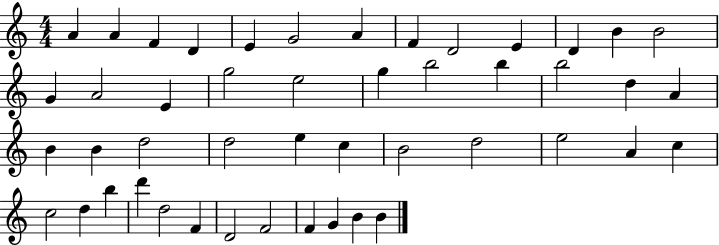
A4/q A4/q F4/q D4/q E4/q G4/h A4/q F4/q D4/h E4/q D4/q B4/q B4/h G4/q A4/h E4/q G5/h E5/h G5/q B5/h B5/q B5/h D5/q A4/q B4/q B4/q D5/h D5/h E5/q C5/q B4/h D5/h E5/h A4/q C5/q C5/h D5/q B5/q D6/q D5/h F4/q D4/h F4/h F4/q G4/q B4/q B4/q